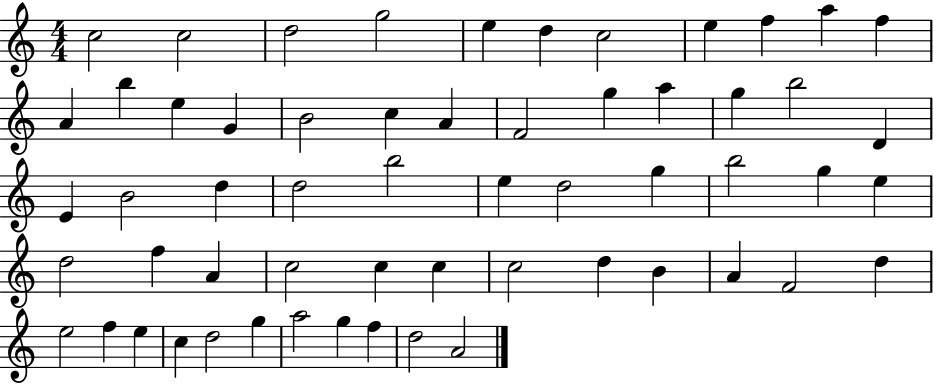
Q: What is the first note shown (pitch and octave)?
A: C5